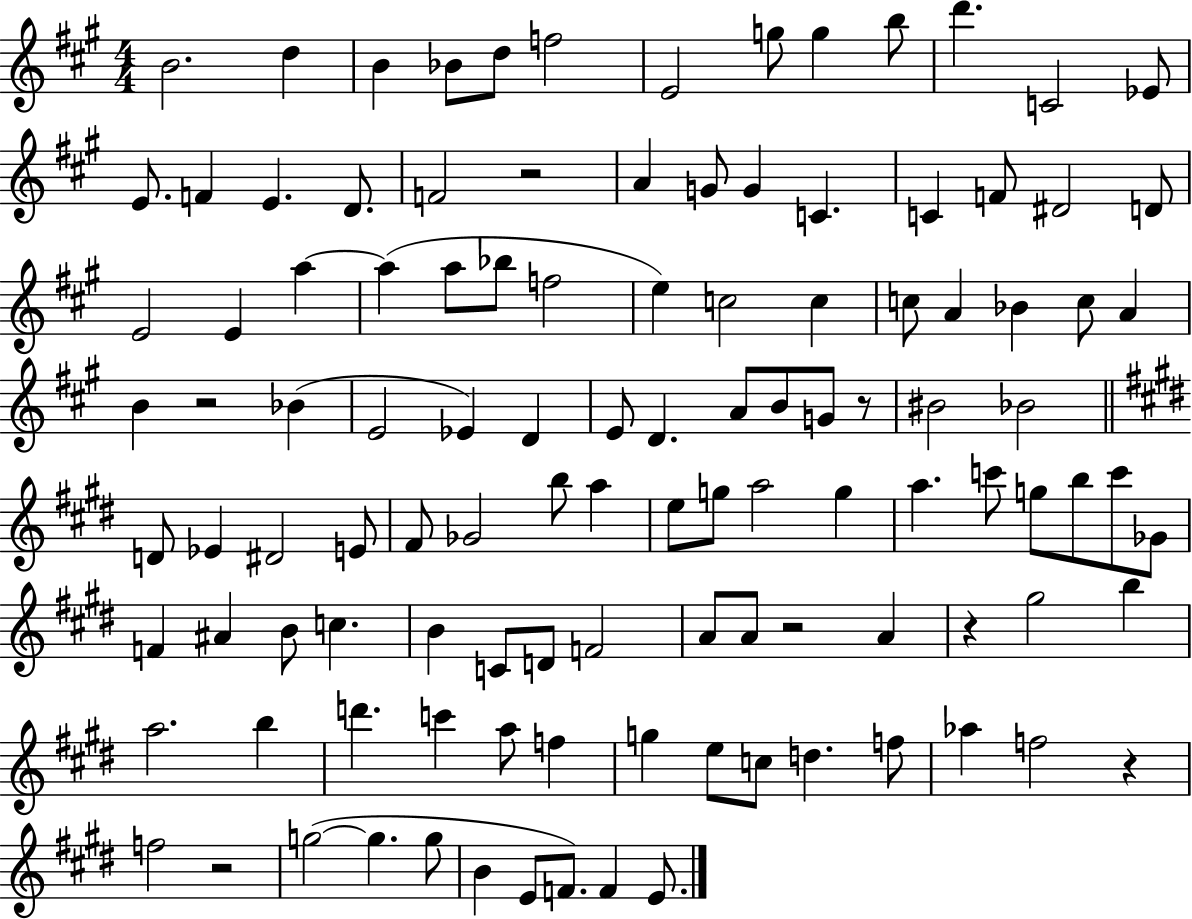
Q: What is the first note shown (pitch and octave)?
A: B4